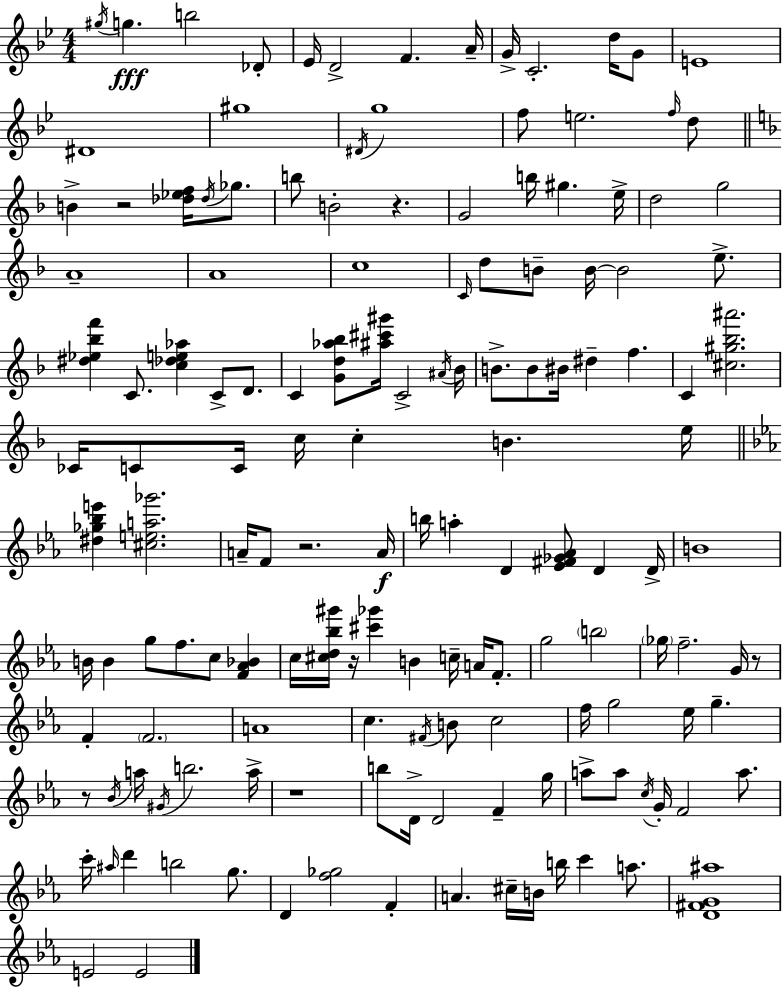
{G#5/s} G5/q. B5/h Db4/e Eb4/s D4/h F4/q. A4/s G4/s C4/h. D5/s G4/e E4/w D#4/w G#5/w {D#4/s} G5/w F5/e E5/h. {F5/s} D5/e B4/q R/h [Db5,Eb5,F5]/s {Db5/s} Gb5/e. B5/e B4/h R/q. G4/h B5/s G#5/q. E5/s D5/h G5/h A4/w A4/w C5/w {C4/s} D5/e B4/e B4/s B4/h E5/e. [D#5,Eb5,Bb5,F6]/q C4/e. [C5,Db5,E5,Ab5]/q C4/e D4/e. C4/q [G4,D5,Ab5,Bb5]/e [A#5,C#6,G#6]/s C4/h {A#4/s} Bb4/s B4/e. B4/e B#4/s D#5/q F5/q. C4/q [C#5,G#5,Bb5,A#6]/h. Cb4/s C4/e C4/s C5/s C5/q B4/q. E5/s [D#5,Gb5,Bb5,E6]/q [C#5,E5,A5,Gb6]/h. A4/s F4/e R/h. A4/s B5/s A5/q D4/q [Eb4,F#4,Gb4,Ab4]/e D4/q D4/s B4/w B4/s B4/q G5/e F5/e. C5/e [F4,Ab4,Bb4]/q C5/s [C#5,D5,Bb5,G#6]/s R/s [C#6,Gb6]/q B4/q C5/s A4/s F4/e. G5/h B5/h Gb5/s F5/h. G4/s R/e F4/q F4/h. A4/w C5/q. {F#4/s} B4/e C5/h F5/s G5/h Eb5/s G5/q. R/e {Bb4/s} A5/s {G#4/s} B5/h. A5/s R/w B5/e D4/s D4/h F4/q G5/s A5/e A5/e {C5/s} G4/s F4/h A5/e. C6/s {A#5/s} D6/q B5/h G5/e. D4/q [F5,Gb5]/h F4/q A4/q. C#5/s B4/s B5/s C6/q A5/e. [D4,F#4,G4,A#5]/w E4/h E4/h